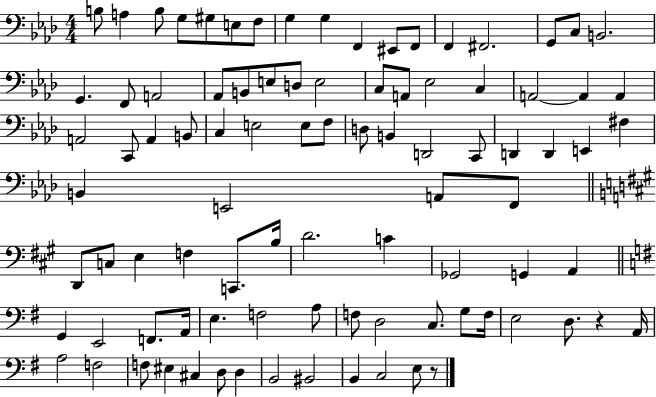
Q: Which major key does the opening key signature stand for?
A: Ab major